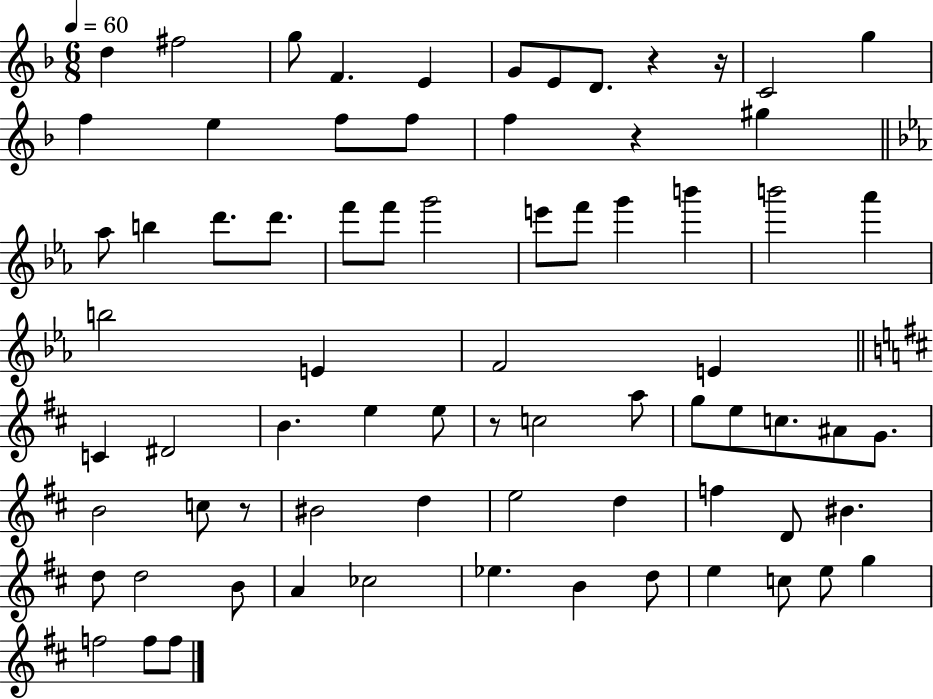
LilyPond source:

{
  \clef treble
  \numericTimeSignature
  \time 6/8
  \key f \major
  \tempo 4 = 60
  d''4 fis''2 | g''8 f'4. e'4 | g'8 e'8 d'8. r4 r16 | c'2 g''4 | \break f''4 e''4 f''8 f''8 | f''4 r4 gis''4 | \bar "||" \break \key ees \major aes''8 b''4 d'''8. d'''8. | f'''8 f'''8 g'''2 | e'''8 f'''8 g'''4 b'''4 | b'''2 aes'''4 | \break b''2 e'4 | f'2 e'4 | \bar "||" \break \key b \minor c'4 dis'2 | b'4. e''4 e''8 | r8 c''2 a''8 | g''8 e''8 c''8. ais'8 g'8. | \break b'2 c''8 r8 | bis'2 d''4 | e''2 d''4 | f''4 d'8 bis'4. | \break d''8 d''2 b'8 | a'4 ces''2 | ees''4. b'4 d''8 | e''4 c''8 e''8 g''4 | \break f''2 f''8 f''8 | \bar "|."
}